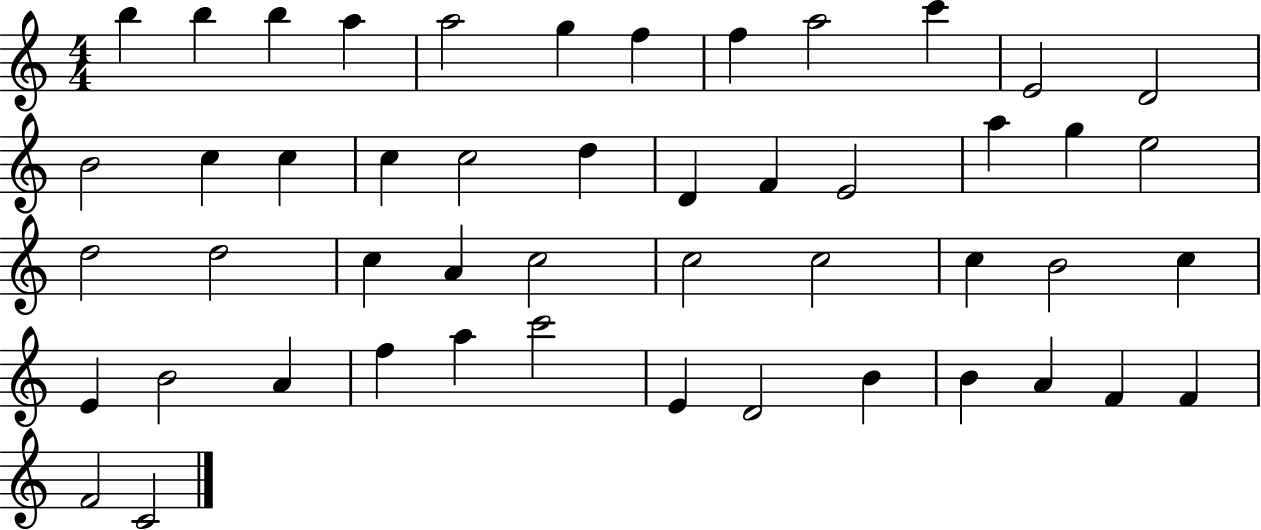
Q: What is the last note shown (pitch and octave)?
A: C4